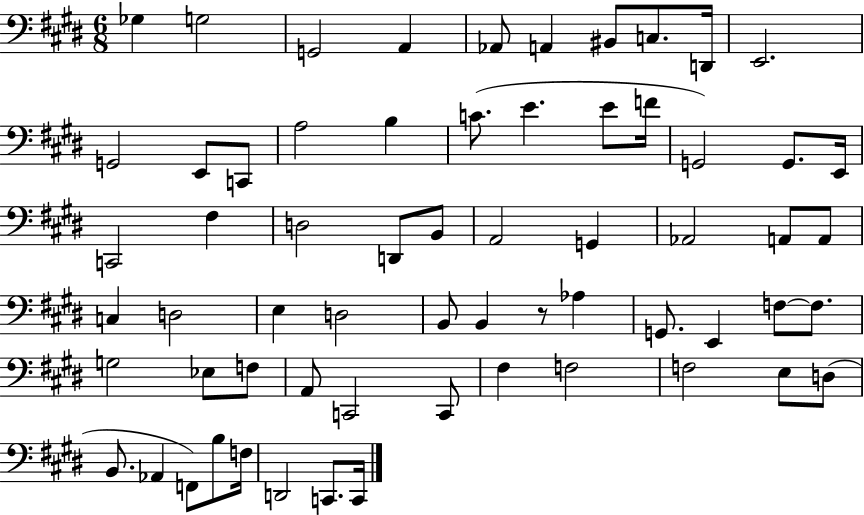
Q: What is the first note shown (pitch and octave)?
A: Gb3